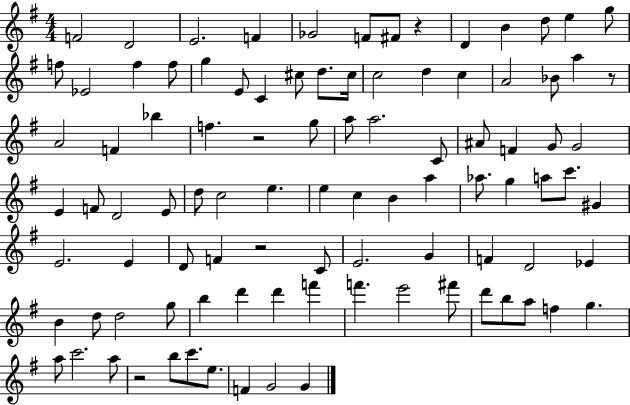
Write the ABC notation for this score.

X:1
T:
M:4/4
L:1/8
K:G
=F4 D4 | E6 =F2 | _G4 =F ^F z2 | D2 B2 d e2 g |
=f _E4 =f2 =f | g2 E C2 ^c d3/2 ^c/2 | c4 d2 c2 | A4 _B a2 z |
A4 =F2 _b2 | =f3 z4 g | a a6 C | ^A =F2 G G4 |
E2 =F D4 E | d c4 e3 | e2 c2 B2 a2 | _a3/2 g2 =a c'3/2 ^G2 |
E6 E2 | D =F2 z4 C | E6 G2 | =F2 D4 _E2 |
B2 d d4 g | b2 d'2 d'2 =f'2 | =f'3 e'4 ^f' | d' b a =f2 g3 |
a c'6 a | z4 b c'3/2 e3/2 | =F2 G4 G2 |]